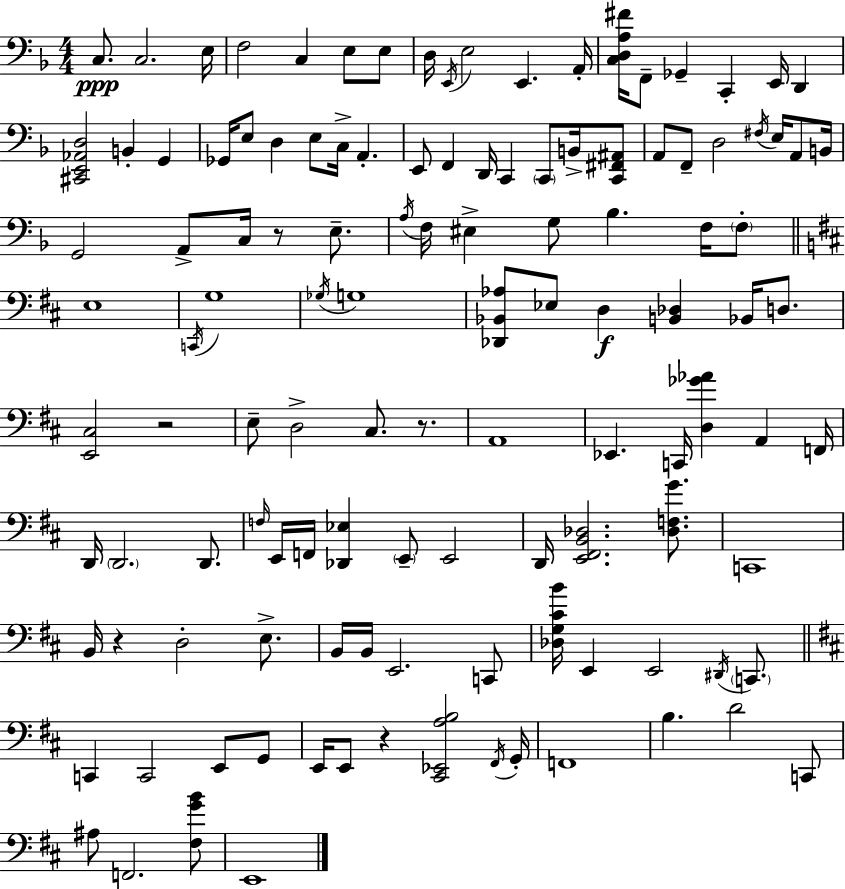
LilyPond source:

{
  \clef bass
  \numericTimeSignature
  \time 4/4
  \key f \major
  c8.\ppp c2. e16 | f2 c4 e8 e8 | d16 \acciaccatura { e,16 } e2 e,4. a,16-. | <c d a fis'>16 f,8-- ges,4-- c,4-. e,16 d,4 | \break <cis, e, aes, d>2 b,4-. g,4 | ges,16 e8 d4 e8 c16-> a,4.-. | e,8 f,4 d,16 c,4 \parenthesize c,8 b,16-> <c, fis, ais,>8 | a,8 f,8-- d2 \acciaccatura { fis16 } e16 a,8 b,16 | \break g,2 a,8-> c16 r8 e8.-- | \acciaccatura { a16 } f16 eis4-> g8 bes4. f16 \parenthesize f8-. | \bar "||" \break \key d \major e1 | \acciaccatura { c,16 } g1 | \acciaccatura { ges16 } g1 | <des, bes, aes>8 ees8 d4\f <b, des>4 bes,16 d8. | \break <e, cis>2 r2 | e8-- d2-> cis8. r8. | a,1 | ees,4. c,16 <d ges' aes'>4 a,4 f,16 | \break d,16 \parenthesize d,2. d,8. | \grace { f16 } e,16 f,16 <des, ees>4 \parenthesize e,8-- e,2 | d,16 <e, fis, b, des>2. <des f g'>8. | c,1 | \break b,16 r4 d2-. e8.-> | b,16 b,16 e,2. c,8 | <des g cis' b'>16 e,4 e,2 \acciaccatura { dis,16 } \parenthesize c,8. | \bar "||" \break \key d \major c,4 c,2 e,8 g,8 | e,16 e,8 r4 <cis, ees, a b>2 \acciaccatura { fis,16 } g,16-. | f,1 | b4. d'2 c,8 | \break ais8 f,2. <fis g' b'>8 | e,1 | \bar "|."
}